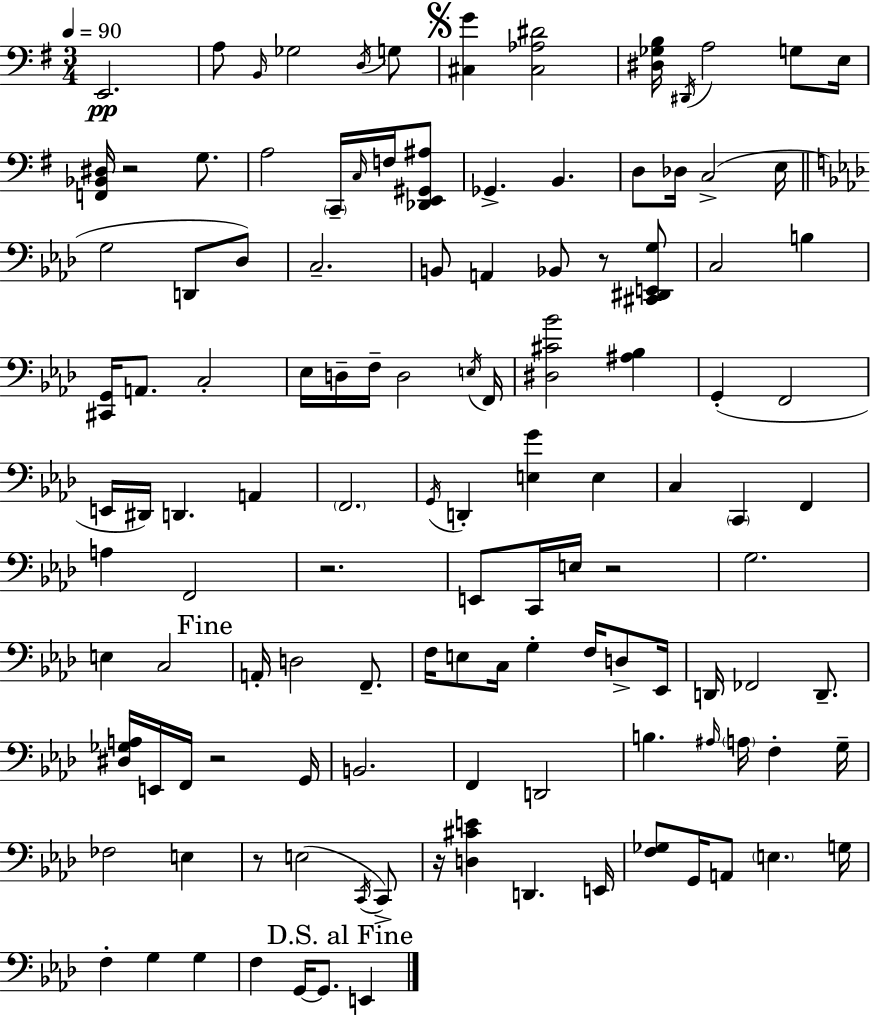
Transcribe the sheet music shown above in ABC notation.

X:1
T:
M:3/4
L:1/8
Q:1/4=90
K:Em clef=bass
!pp!E,,6 | A, {B,,/2} _G,4 {/D,/2} =G, !segno!| [^C,G]2 [^C,_A,^D]4 | [^D,_G,B,]/2 {/^D,,/2} A,4 =G, E,/2 |
[=F,,_B,,^D,]/2 z4 G,3/2 | A,4 !tenuto!C,,/2 {C,/2} =F,/2 [_D,,E,,^G,,^A,] | !accent!_G,,3 B,,3 | D, _D,/2 (!accent!C,4 E,/2 ||
K:Ab clef=bass
G,4 =D,, _D,) | !tenuto!C,6 | =B,, =A,,2 _B,, z [^C,,^D,,=E,,G,] | C,4 =B,2 |
[^C,,G,,]/2 =A,,3/2 .=C,4 | E,/2 !tenuto!=D,/2 !tenuto!F,/2 =D,4 {/=E,/2} F,,/2 | [^D,^CB]4 [^A,B,]2 | (.G,,2 F,,4 |
=E,,/2 ^D,,/2) =D,,3 =A,,2 | F,,6 | {/G,,/2} .=D,,2 [=E,G]2 =E,2 | C,2 C,,2 F,,2 |
=A,2 F,,4 | z6 | =E,, C,,/2 =E,/2 z4 | G,6 |
=E,2 C,4 "^Fine"| .=A,,/2 =D,4 !tenuto!F,,3/2 | F,/2 =E, C,/2 .G,2 F,/2 !accent!=D, _E,,/2 | =D,,/2 _F,,4 !tenuto!=D,,3/2 |
[^D,_G,=A,]/2 =E,,/2 F,,/2 z4 =G,,/2 | =B,,6 | F,,2 =D,,4 | =B,3 {^A,/2} =A,/2 .F,2 !tenuto!G,/2 |
_F,4 =E,2 | z (=E,4 {/C,,/2} !accent!C,,) | z/2 [=D,^C=E]2 =D,,3 =E,,/2 | [F,_G,] =G,,/2 =A,, =E,3 =G,/2 |
.F,2 G,2 G,2 | F,2 G,,/2- G,,3/2 =E,,2 "^D.S. al Fine"|]